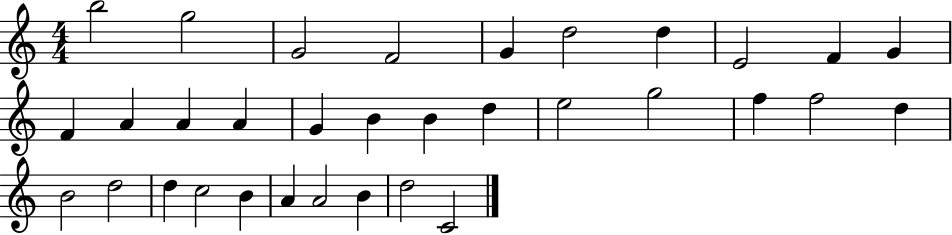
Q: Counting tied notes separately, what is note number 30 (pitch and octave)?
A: A4